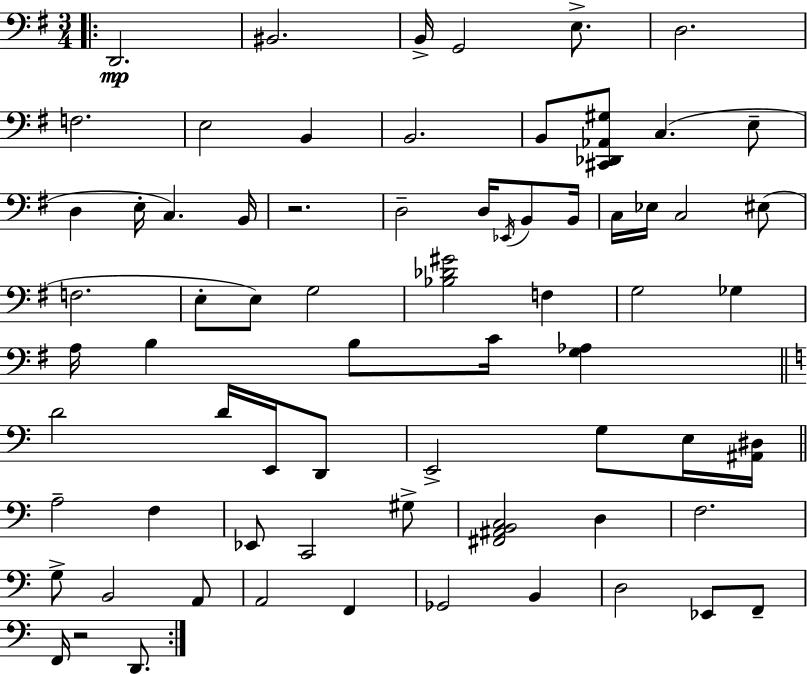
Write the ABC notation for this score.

X:1
T:
M:3/4
L:1/8
K:Em clef=bass
|: !mp!D,,6 | ^B,,6 | !accent!B,,/2 G,,4 !accent!E,3/2 | D,6 |
=F,6 | E,4 B,,2 | B,,6 | B,, [^C,,_D,,_A,,^G,] (=C,3 !tenuto!E, |
D,2 .E,/2 C,3) B,,/2 | z6 | !tenuto!D,4 D,/2 {/_E,,/2} B,, B,,/2 | C,/2 _E,/2 C,4 (^E, |
=F,6 | .E, E,) G,4 | [_B,_D^G]4 =F,2 | G,4 _G,2 |
A,/2 B,2 B, C/2 [G,_A,]2 ||
K:Am clef=bass
D4 D/2 E,,/2 D,, | !accent!E,,4 G, E,/2 [^A,,^D,]/2 ||
K:C clef=bass
!tenuto!A,4 F,2 | _E,, C,,4 !accent!^G, | [^F,,^A,,B,,C,]4 D,2 | F,6 |
!accent!G, B,,4 A,, | A,,4 F,,2 | _G,,4 B,,2 | D,4 _E,, !tenuto!F,, |
F,,/2 z4 D,,3/2 :|